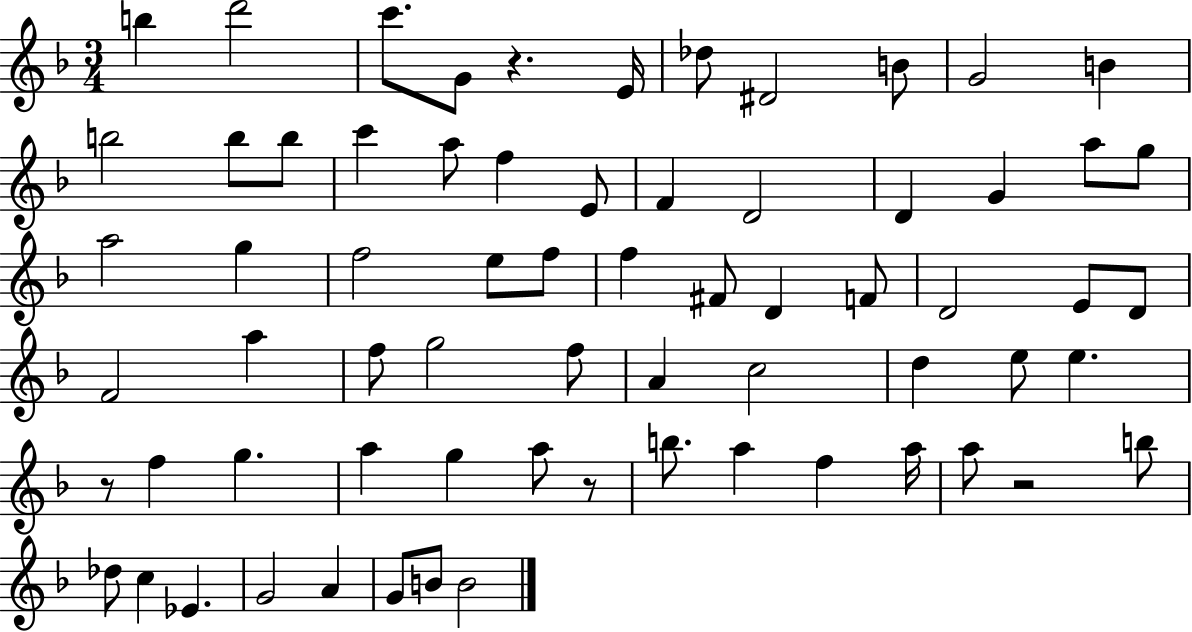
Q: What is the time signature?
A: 3/4